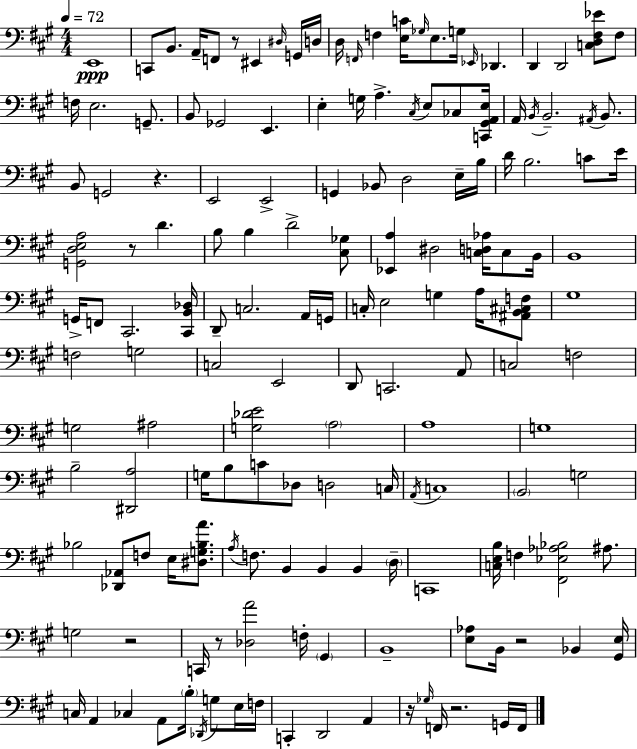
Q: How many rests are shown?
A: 8